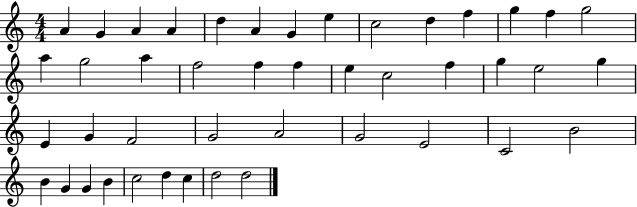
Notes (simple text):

A4/q G4/q A4/q A4/q D5/q A4/q G4/q E5/q C5/h D5/q F5/q G5/q F5/q G5/h A5/q G5/h A5/q F5/h F5/q F5/q E5/q C5/h F5/q G5/q E5/h G5/q E4/q G4/q F4/h G4/h A4/h G4/h E4/h C4/h B4/h B4/q G4/q G4/q B4/q C5/h D5/q C5/q D5/h D5/h